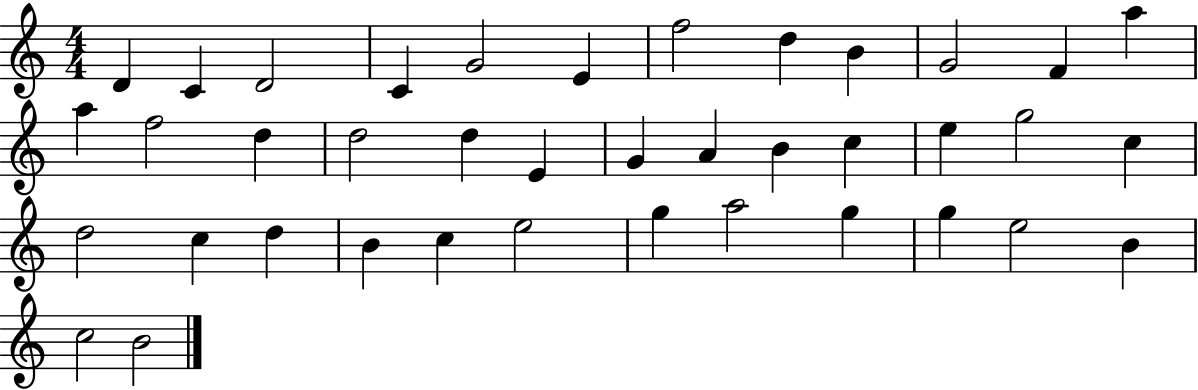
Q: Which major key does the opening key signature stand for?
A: C major